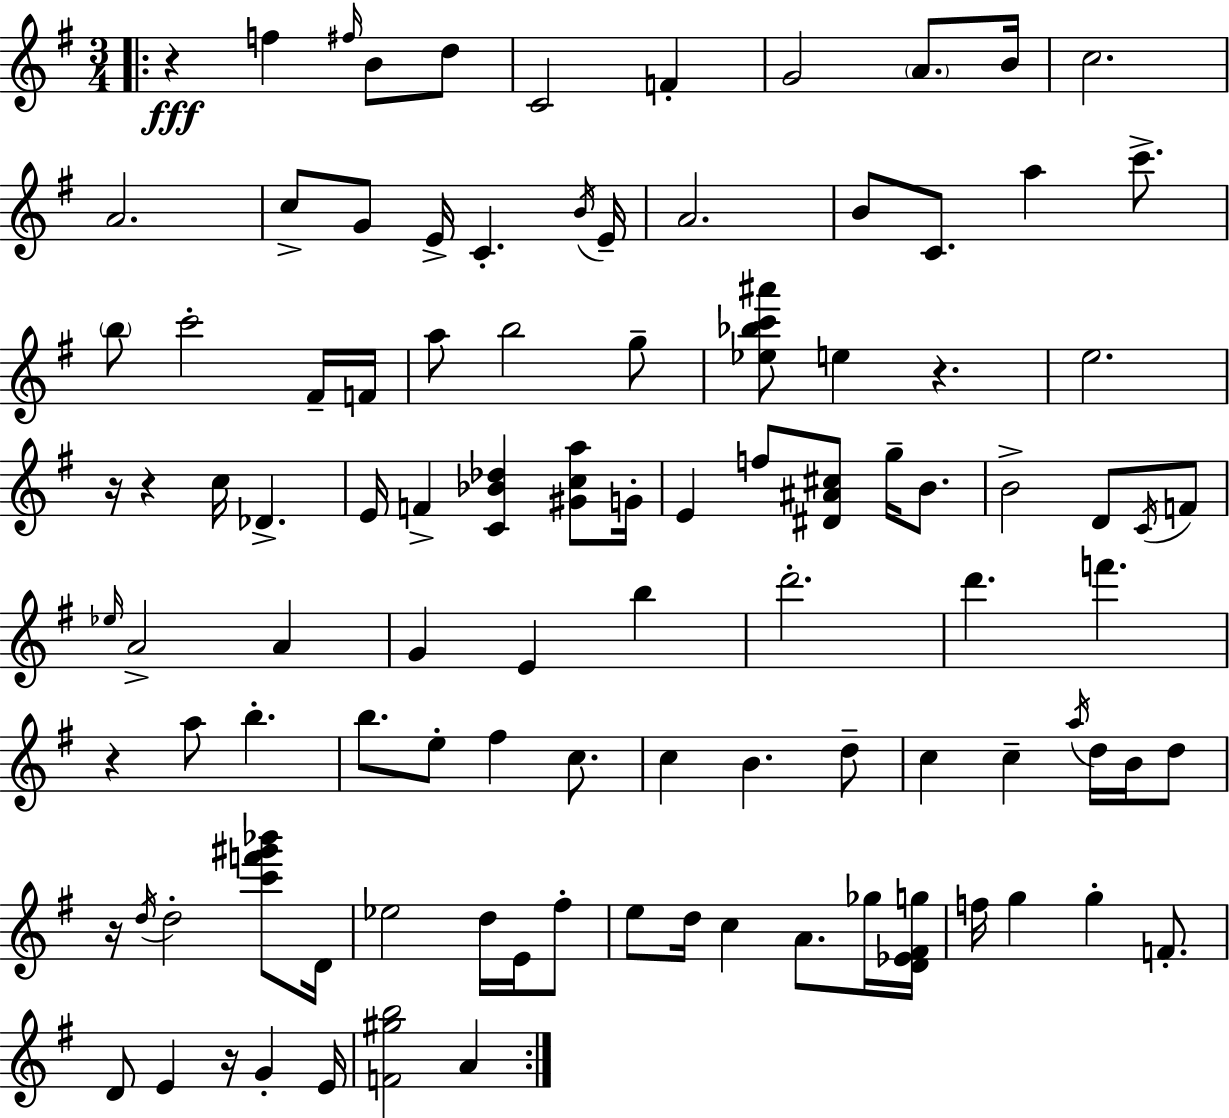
{
  \clef treble
  \numericTimeSignature
  \time 3/4
  \key g \major
  \repeat volta 2 { \bar ".|:" r4\fff f''4 \grace { fis''16 } b'8 d''8 | c'2 f'4-. | g'2 \parenthesize a'8. b'16 | c''2. | \break a'2. | c''8-> g'8 e'16-> c'4.-. \acciaccatura { b'16 } e'16-- | a'2. | b'8 c'8. a''4 c'''8.-> | \break \parenthesize b''8 c'''2-. fis'16-- f'16 | a''8 b''2 g''8-- | <ees'' bes'' c''' ais'''>8 e''4 r4. | e''2. | \break r16 r4 c''16 des'4.-> | e'16 f'4-> <c' bes' des''>4 <gis' c'' a''>8 g'16-. | e'4 f''8 <dis' ais' cis''>8 g''16-- b'8. | b'2-> d'8 \acciaccatura { c'16 } f'8 | \break \grace { ees''16 } a'2-> a'4 | g'4 e'4 b''4 | d'''2.-. | d'''4. f'''4. | \break r4 a''8 b''4.-. | b''8. e''8-. fis''4 c''8. | c''4 b'4. d''8-- | c''4 c''4-- \acciaccatura { a''16 } d''16 b'16 d''8 | \break r16 \acciaccatura { d''16 } d''2-. <c''' f''' gis''' bes'''>8 d'16 | ees''2 d''16 e'16 fis''8-. | e''8 d''16 c''4 a'8. ges''16 <d' ees' fis' g''>16 | f''16 g''4 g''4-. f'8.-. | \break d'8 e'4 r16 g'4-. e'16 | <f' gis'' b''>2 a'4 | }
}